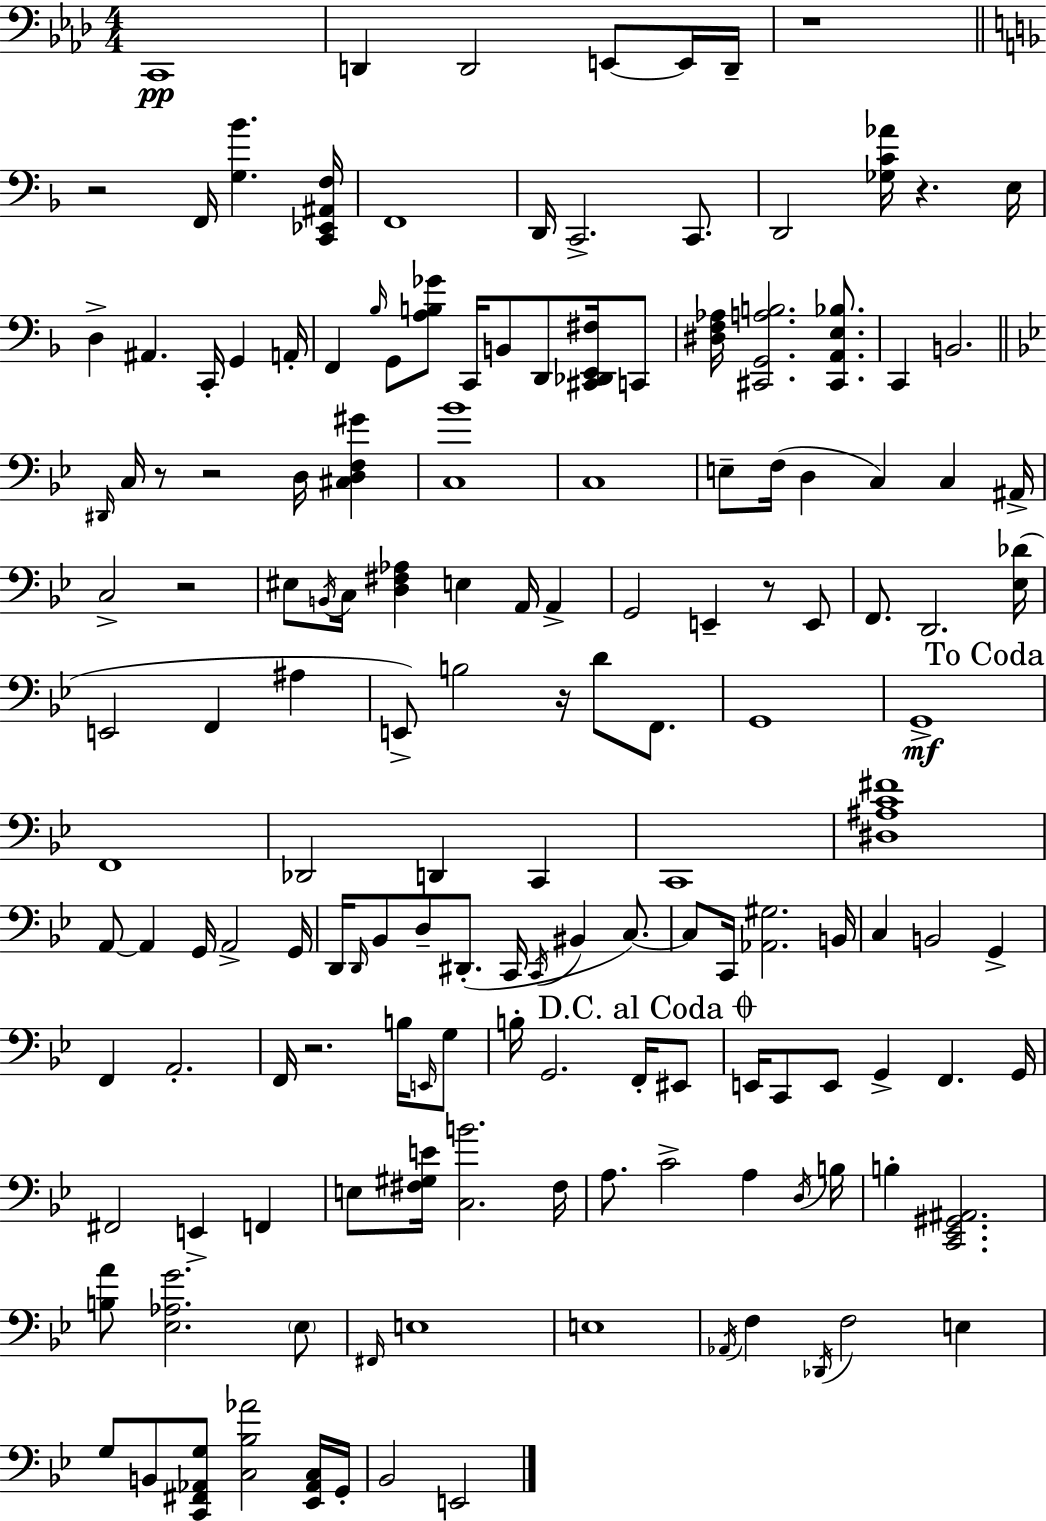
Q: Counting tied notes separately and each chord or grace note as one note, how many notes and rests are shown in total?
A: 155